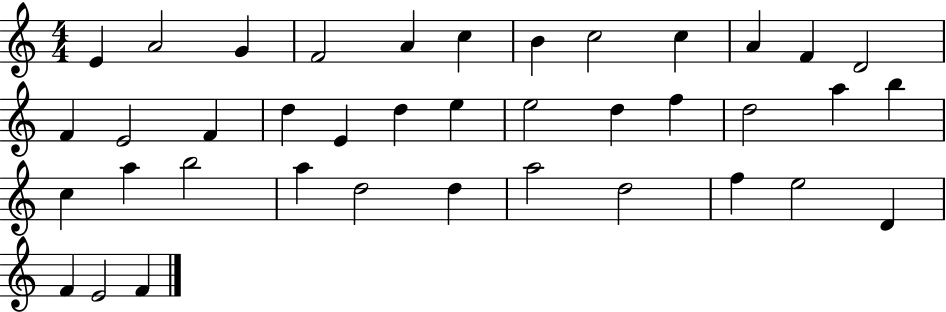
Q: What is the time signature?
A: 4/4